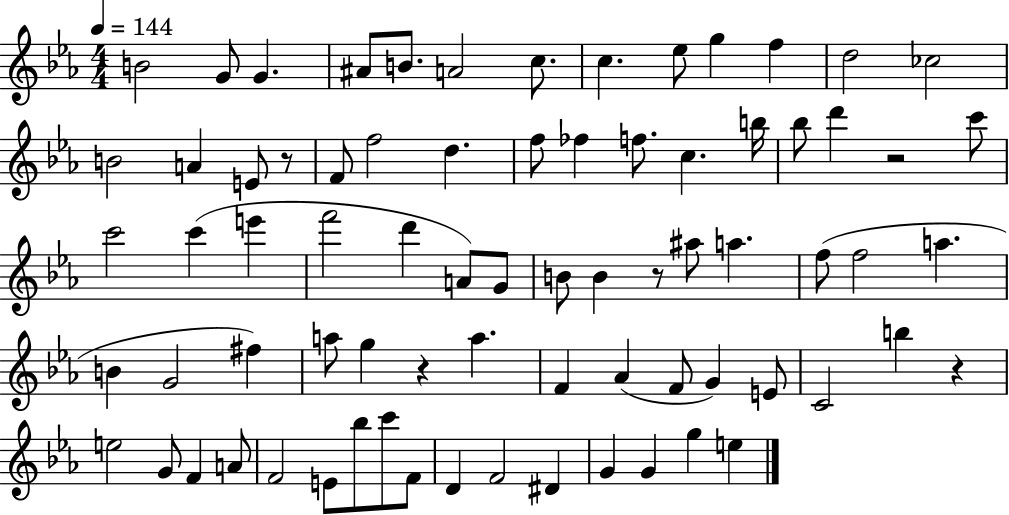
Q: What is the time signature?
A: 4/4